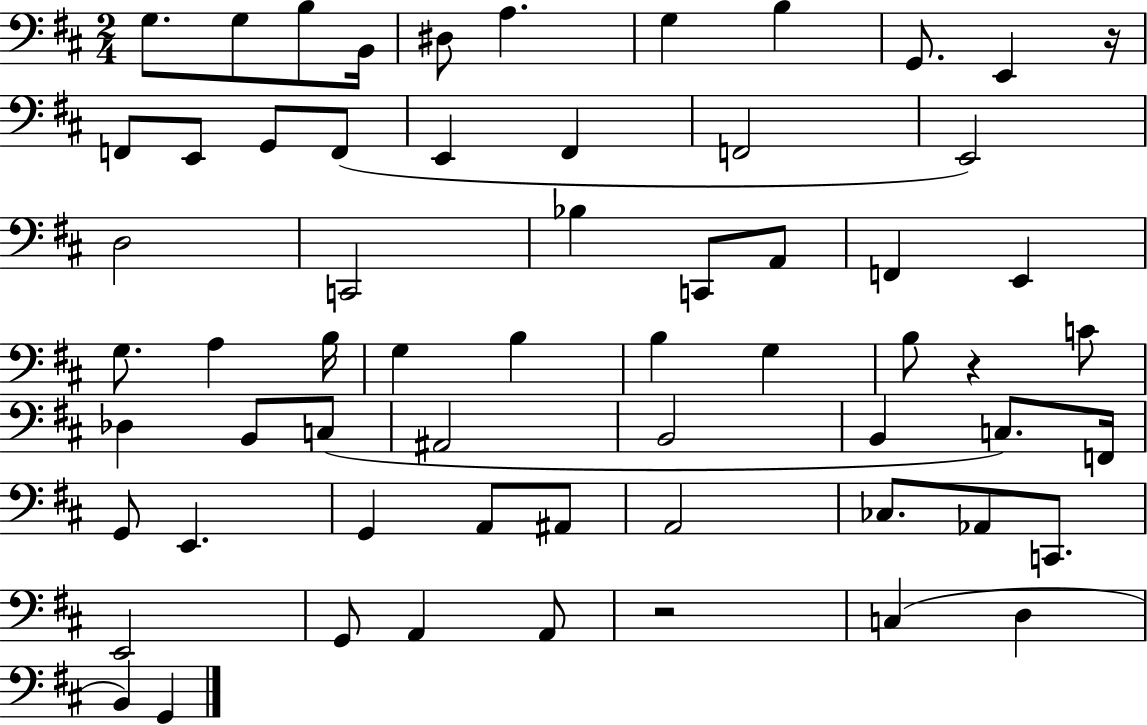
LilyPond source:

{
  \clef bass
  \numericTimeSignature
  \time 2/4
  \key d \major
  g8. g8 b8 b,16 | dis8 a4. | g4 b4 | g,8. e,4 r16 | \break f,8 e,8 g,8 f,8( | e,4 fis,4 | f,2 | e,2) | \break d2 | c,2 | bes4 c,8 a,8 | f,4 e,4 | \break g8. a4 b16 | g4 b4 | b4 g4 | b8 r4 c'8 | \break des4 b,8 c8( | ais,2 | b,2 | b,4 c8.) f,16 | \break g,8 e,4. | g,4 a,8 ais,8 | a,2 | ces8. aes,8 c,8. | \break e,2 | g,8 a,4 a,8 | r2 | c4( d4 | \break b,4) g,4 | \bar "|."
}